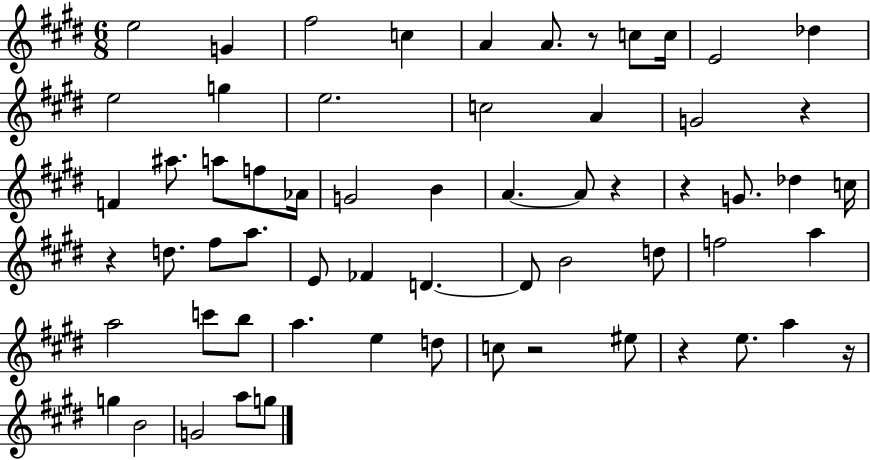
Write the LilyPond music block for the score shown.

{
  \clef treble
  \numericTimeSignature
  \time 6/8
  \key e \major
  e''2 g'4 | fis''2 c''4 | a'4 a'8. r8 c''8 c''16 | e'2 des''4 | \break e''2 g''4 | e''2. | c''2 a'4 | g'2 r4 | \break f'4 ais''8. a''8 f''8 aes'16 | g'2 b'4 | a'4.~ a'8 r4 | r4 g'8. des''4 c''16 | \break r4 d''8. fis''8 a''8. | e'8 fes'4 d'4.~ | d'8 b'2 d''8 | f''2 a''4 | \break a''2 c'''8 b''8 | a''4. e''4 d''8 | c''8 r2 eis''8 | r4 e''8. a''4 r16 | \break g''4 b'2 | g'2 a''8 g''8 | \bar "|."
}